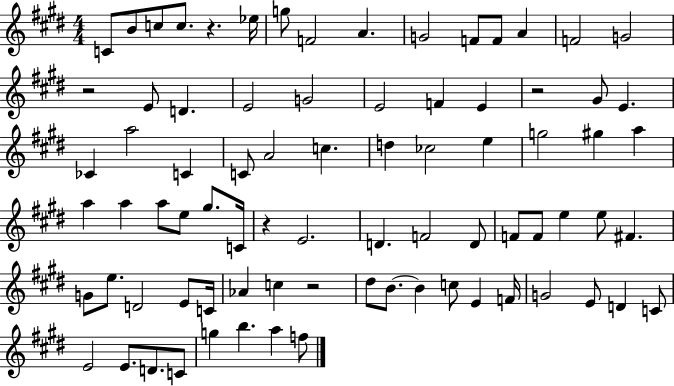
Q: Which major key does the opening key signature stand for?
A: E major